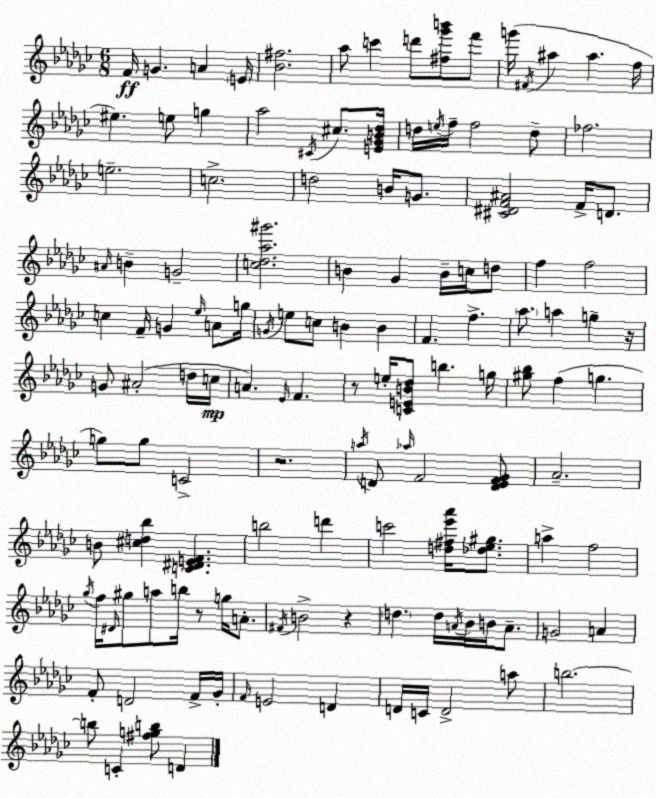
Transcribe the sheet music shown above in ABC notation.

X:1
T:
M:6/8
L:1/8
K:Ebm
!ff!F/2 =G3 =A2 =E/2 | [B^f]6 | a =c'2 =d' [^fg'=b'] =f' | (=g'/2 {/^F/2} ^a2 ^a3 =f/2 |
^e3) =e =g2 | a4 {/^C/2} ^c3/2 [=EG=Bd]/2 | =d/2 {/=e/2} !tenuto!f/2 f4 !tenuto!=d | _f6 |
!tenuto!=e6 | !accent!=c6 | =d4 =B/2 =G3/2 | [^C^DF^A]4 !accent!F/2 =D3/2 |
{^A/2} !tenuto!=B2 !tenuto!=G4 | [=cda^g']6 | =B2 G2 !tenuto!=B/2 =c/2 =d | f2 f4 |
=c2 !tenuto!F/2 =G2 {e/2} =A =g/2 | {/=G/2} =e =c =B2 =B2 | F3 !accent!f3 | a3/2 =a2 !tenuto!=g2 z/2 |
=G (.^A4 =d/2 !mp!=c/2 | =A3) {E/2} F3 | z .=e/2 [=C=E=Bd] =b3 =g/2 | [^gb] (f2 =g3 |
=g) =g !accent!=C4 | z6 | {/=a/2} =D {_a/2} F4 [=DEFG] | !tenuto!A6 |
=B [^c=d_b]2 [=C^D=EF]3 | =b4 =d'2 | =c'4 [=d^fe'a']/2 [_de^g]3/2 | !accent!=a2 f4 |
{/g/2} f/2 {^D/2} ^g =a =b/2 z =g/2 .=A3/2 | {/^F/2} !accent!=B4 z2 | =d3 =d/2 {/=A/2} B/2 =B/2 !tenuto!=A3/2 | =G4 =A2 |
.F =D4 !accent!F/2 .G/2 | {F/2} =E4 =D2 | =D/2 =C/2 !accent!=D4 =a | =b6- |
=b .=C2 [^f=g=b] =D2 |]